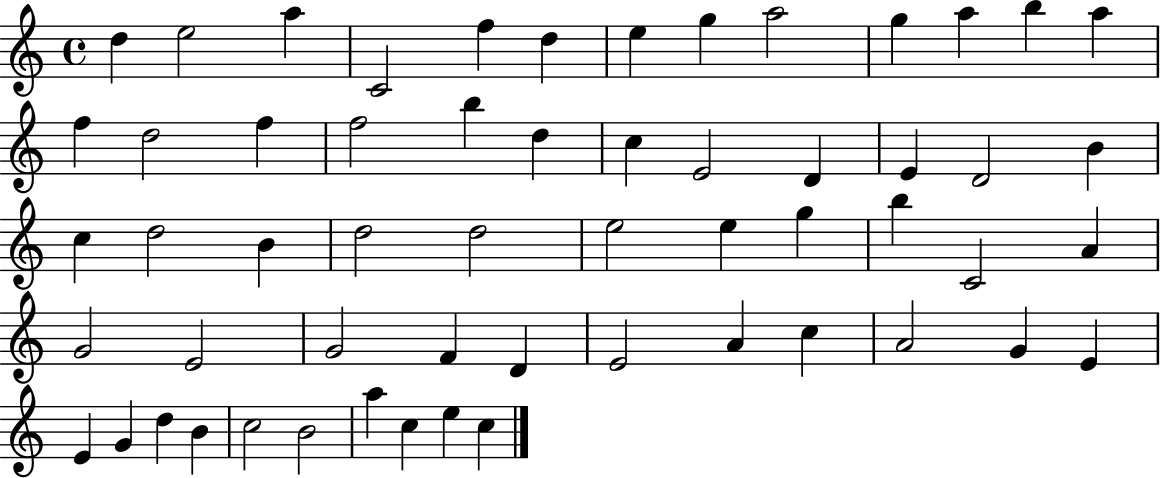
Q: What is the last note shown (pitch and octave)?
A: C5